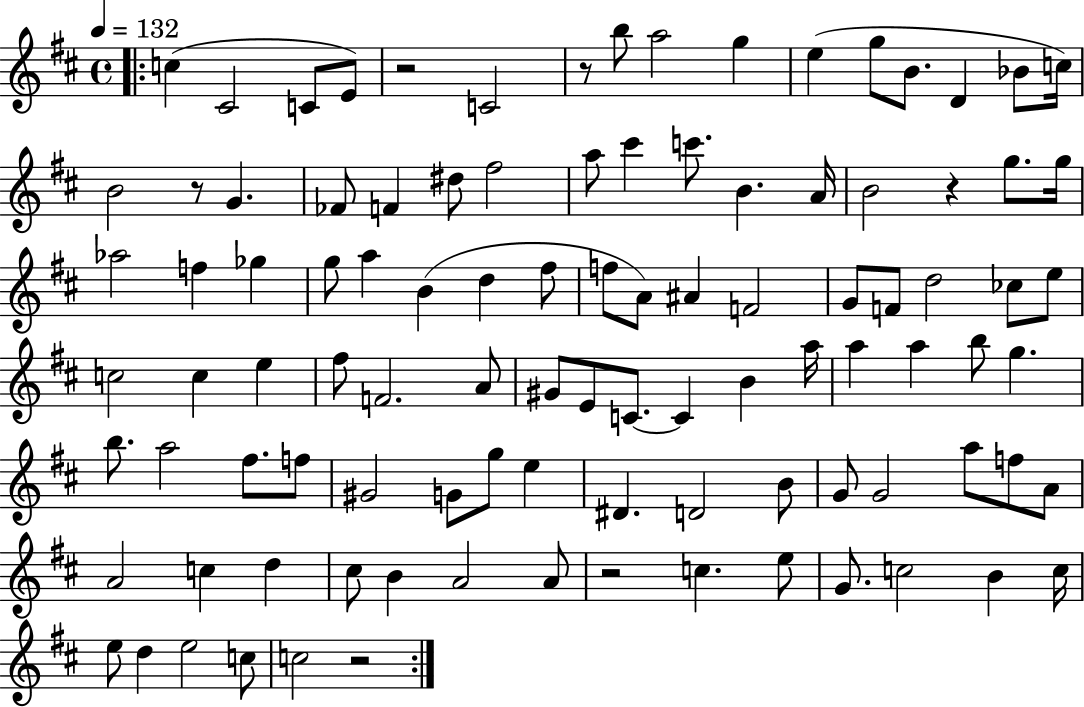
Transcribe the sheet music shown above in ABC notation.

X:1
T:
M:C
L:1/8
Q:1/4=132
K:D
|: (=c2 ^C4 =C E) | z4 =C4 | z b a4 g2 | (e2 g B3/2 D2 _B =c/2) |
B4 z G3 | _F =F2 ^d ^f4 | a c'2 =c'3/2 B3 A/2 | B4 z2 g3/2 g/2 |
_a4 =f2 _g2 | g a2 (B2 d2 f | =f A) ^A2 =F4 | G =F d4 _c e |
=c4 =c2 e2 | f =F6 A | ^G E =C3/2- =C2 B2 a/2 | a2 a2 b g3 |
b3/2 a4 f3/2 =f | ^G4 =G =g e2 | ^D3 =D4 B | G G4 a =f A |
A4 =c2 d2 | c B2 A4 A | z4 =c3 e | G3/2 =c4 B2 =c/2 |
e d2 e4 =c | =c4 z4 :|